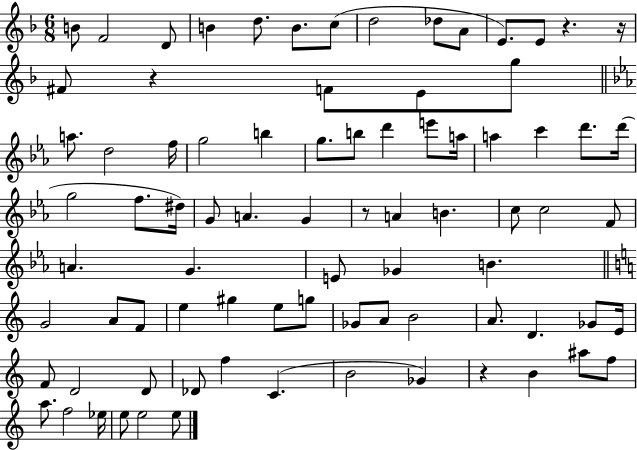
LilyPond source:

{
  \clef treble
  \numericTimeSignature
  \time 6/8
  \key f \major
  b'8 f'2 d'8 | b'4 d''8. b'8. c''8( | d''2 des''8 a'8 | e'8.) e'8 r4. r16 | \break fis'8 r4 f'8 e'8 g''8 | \bar "||" \break \key c \minor a''8. d''2 f''16 | g''2 b''4 | g''8. b''8 d'''4 e'''8 a''16 | a''4 c'''4 d'''8. d'''16( | \break g''2 f''8. dis''16) | g'8 a'4. g'4 | r8 a'4 b'4. | c''8 c''2 f'8 | \break a'4. g'4. | e'8 ges'4 b'4. | \bar "||" \break \key a \minor g'2 a'8 f'8 | e''4 gis''4 e''8 g''8 | ges'8 a'8 b'2 | a'8. d'4. ges'8 e'16 | \break f'8 d'2 d'8 | des'8 f''4 c'4.( | b'2 ges'4) | r4 b'4 ais''8 f''8 | \break a''8. f''2 ees''16 | e''8 e''2 e''8 | \bar "|."
}